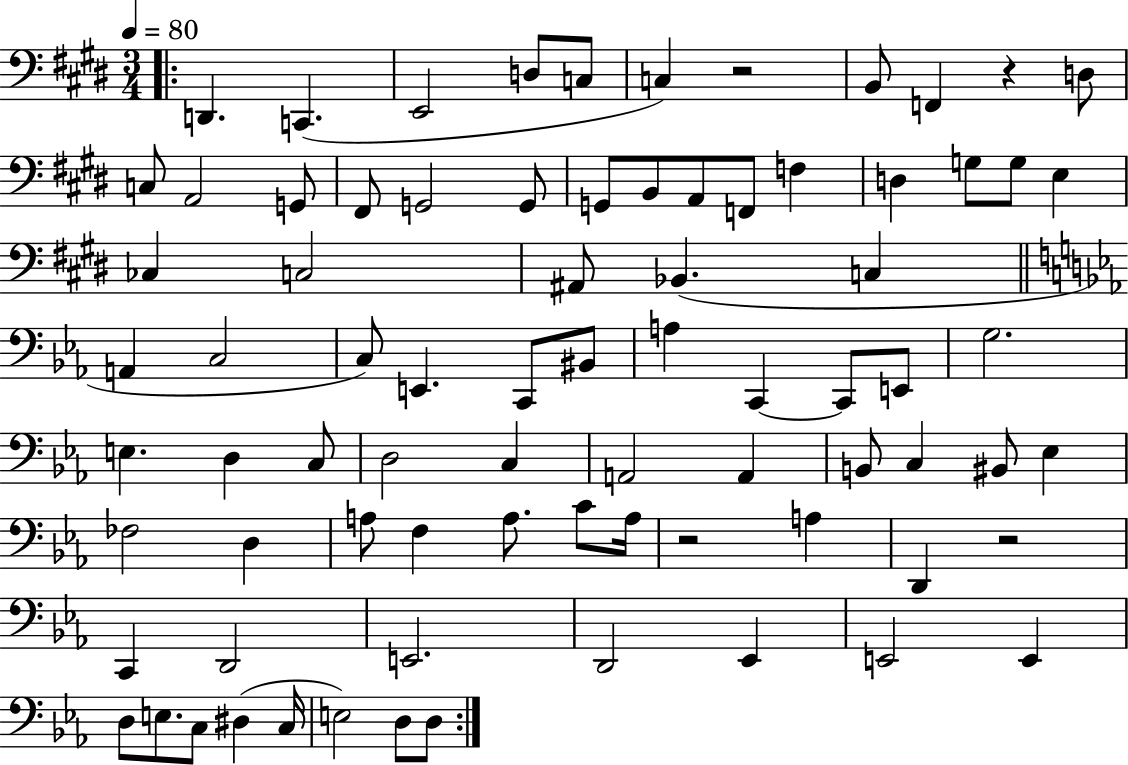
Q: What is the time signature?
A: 3/4